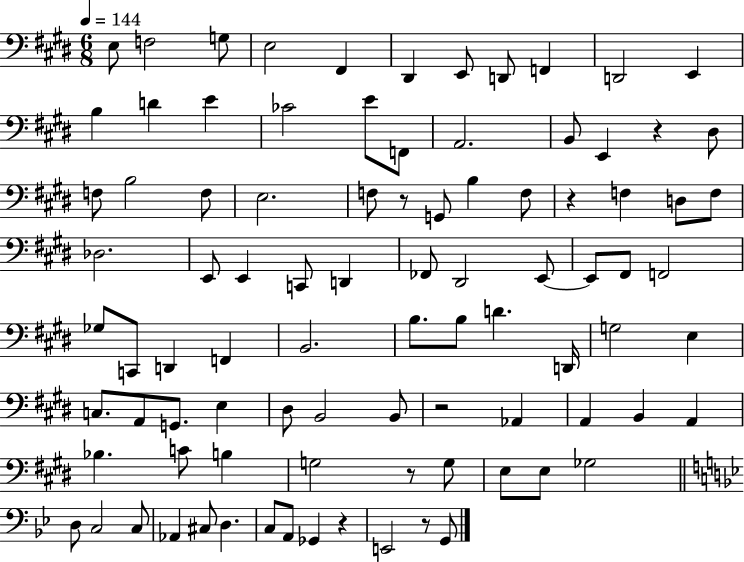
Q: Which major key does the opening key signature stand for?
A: E major